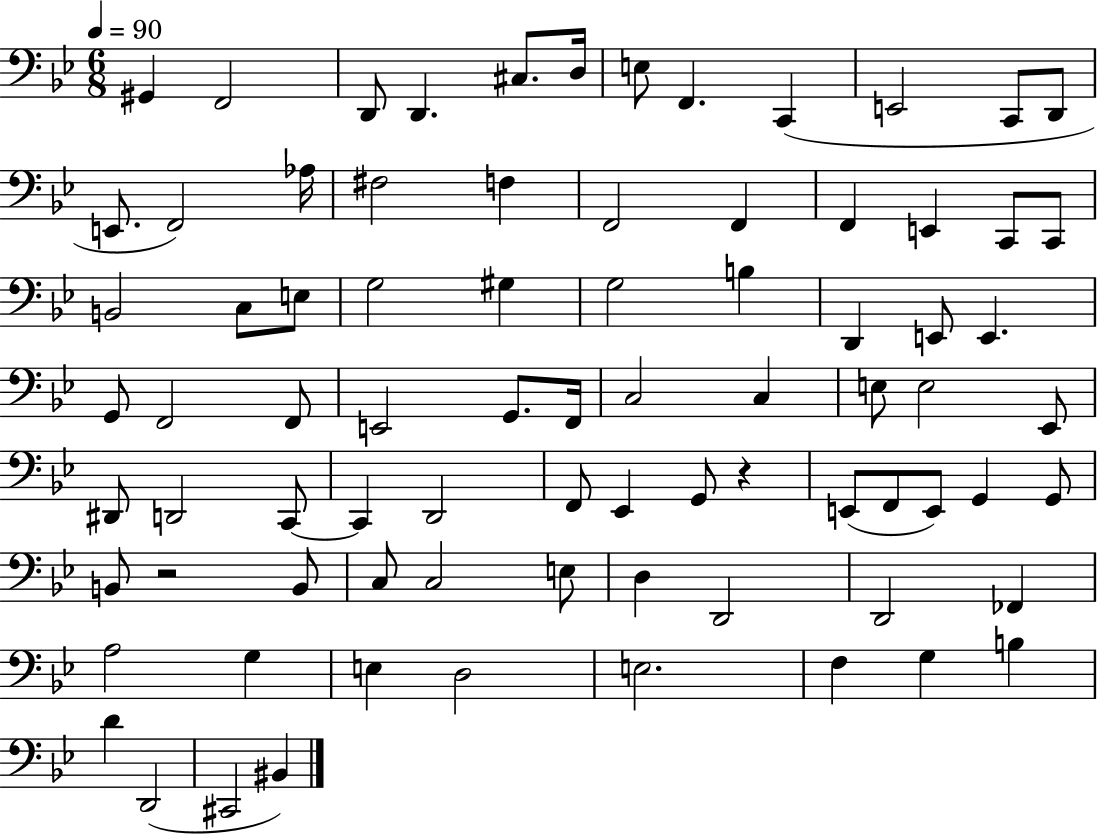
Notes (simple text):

G#2/q F2/h D2/e D2/q. C#3/e. D3/s E3/e F2/q. C2/q E2/h C2/e D2/e E2/e. F2/h Ab3/s F#3/h F3/q F2/h F2/q F2/q E2/q C2/e C2/e B2/h C3/e E3/e G3/h G#3/q G3/h B3/q D2/q E2/e E2/q. G2/e F2/h F2/e E2/h G2/e. F2/s C3/h C3/q E3/e E3/h Eb2/e D#2/e D2/h C2/e C2/q D2/h F2/e Eb2/q G2/e R/q E2/e F2/e E2/e G2/q G2/e B2/e R/h B2/e C3/e C3/h E3/e D3/q D2/h D2/h Fb2/q A3/h G3/q E3/q D3/h E3/h. F3/q G3/q B3/q D4/q D2/h C#2/h B#2/q